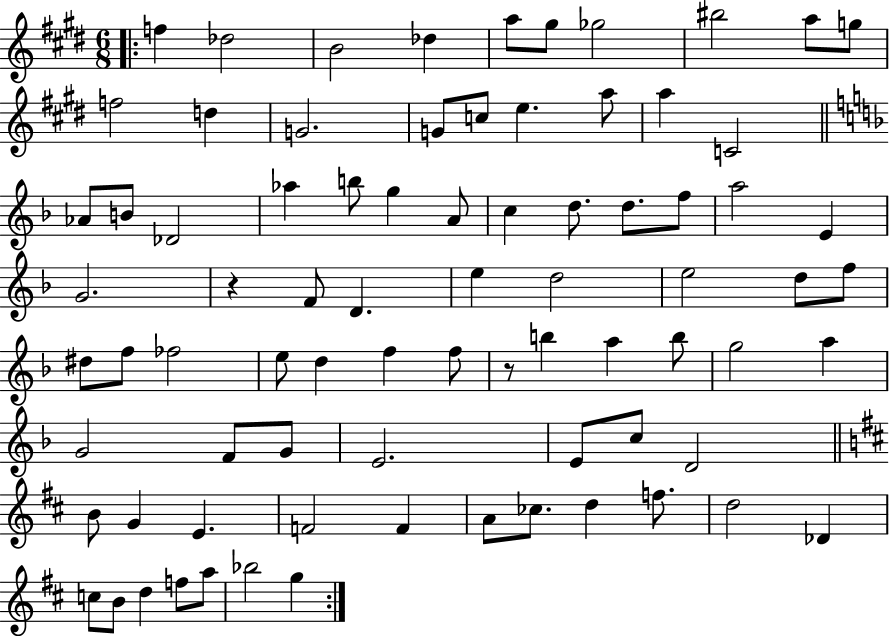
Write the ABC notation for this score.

X:1
T:
M:6/8
L:1/8
K:E
|: =f2 _d4 | B4 _d2 | a g _g4 | ^b4 a =g |
=f4 =d2 | =G6 | =G =c e3 a | a2 =C4 ||
K:F
_A =B _D4 | _a2 =b g2 =A | c2 d3/2 d3/2 f | a4 E2 |
G6 | z2 F D3 | e2 d4 | e4 d f |
^d f _f4 | e d2 f2 f | z =b2 a2 =b | g4 a2 |
G4 F G | E6 | E c D4 ||
K:D
B G2 E3 | =F4 =F2 | A _c3/2 d2 =f3/2 | d4 _D2 |
=c B d2 =f a | _b4 g2 :|